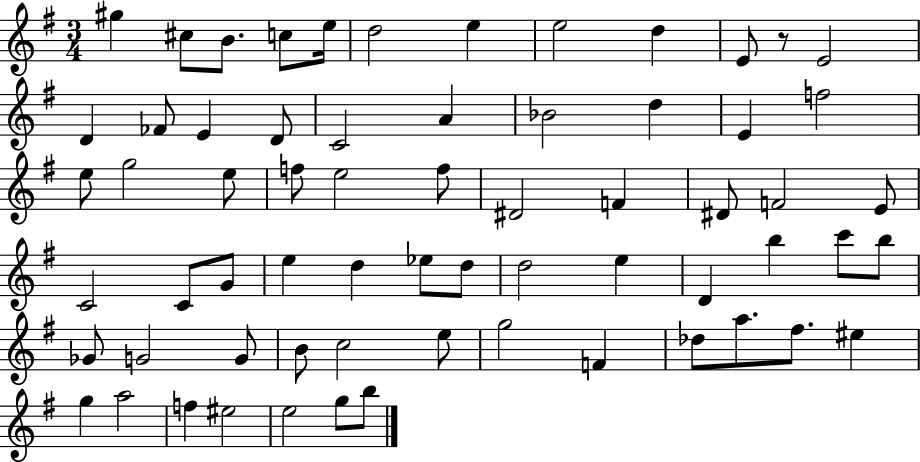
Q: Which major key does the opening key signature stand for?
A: G major